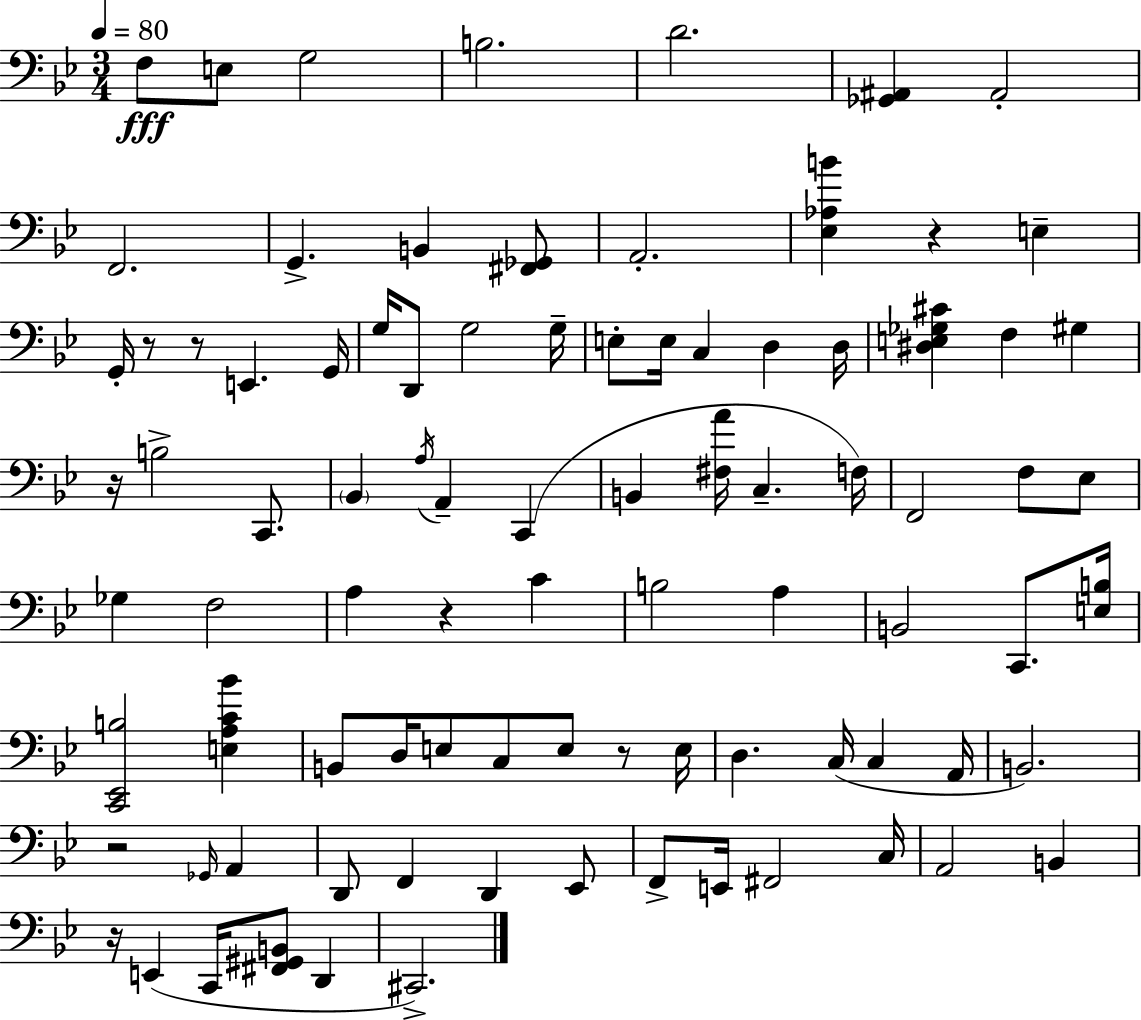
{
  \clef bass
  \numericTimeSignature
  \time 3/4
  \key bes \major
  \tempo 4 = 80
  f8\fff e8 g2 | b2. | d'2. | <ges, ais,>4 ais,2-. | \break f,2. | g,4.-> b,4 <fis, ges,>8 | a,2.-. | <ees aes b'>4 r4 e4-- | \break g,16-. r8 r8 e,4. g,16 | g16 d,8 g2 g16-- | e8-. e16 c4 d4 d16 | <dis e ges cis'>4 f4 gis4 | \break r16 b2-> c,8. | \parenthesize bes,4 \acciaccatura { a16 } a,4-- c,4( | b,4 <fis a'>16 c4.-- f16) | f,2 f8 ees8 | \break ges4 f2 | a4 r4 c'4 | b2 a4 | b,2 c,8. <e b>16 | \break <c, ees, b>2 <e a c' bes'>4 | b,8 d16 e8 c8 e8 r8 e16 | d4. c16( c4 a,16 | b,2.) | \break r2 \grace { ges,16 } a,4 | d,8 f,4 d,4 ees,8 | f,8-> e,16 fis,2 c16 | a,2 b,4 | \break r16 e,4( c,16 <fis, gis, b,>8 d,4 | cis,2.->) | \bar "|."
}